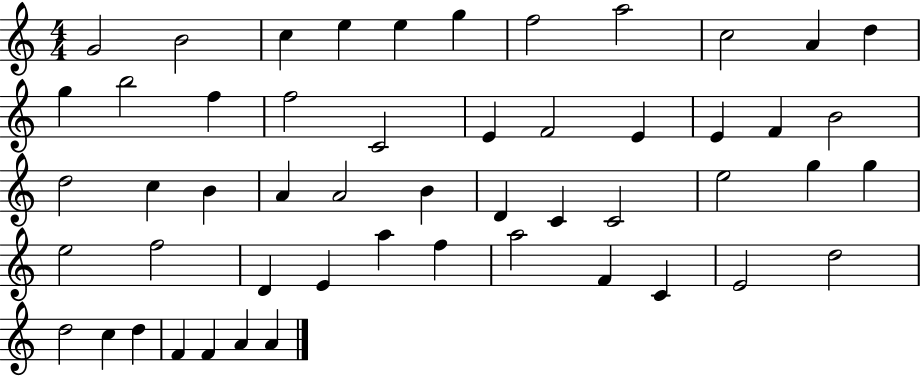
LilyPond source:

{
  \clef treble
  \numericTimeSignature
  \time 4/4
  \key c \major
  g'2 b'2 | c''4 e''4 e''4 g''4 | f''2 a''2 | c''2 a'4 d''4 | \break g''4 b''2 f''4 | f''2 c'2 | e'4 f'2 e'4 | e'4 f'4 b'2 | \break d''2 c''4 b'4 | a'4 a'2 b'4 | d'4 c'4 c'2 | e''2 g''4 g''4 | \break e''2 f''2 | d'4 e'4 a''4 f''4 | a''2 f'4 c'4 | e'2 d''2 | \break d''2 c''4 d''4 | f'4 f'4 a'4 a'4 | \bar "|."
}